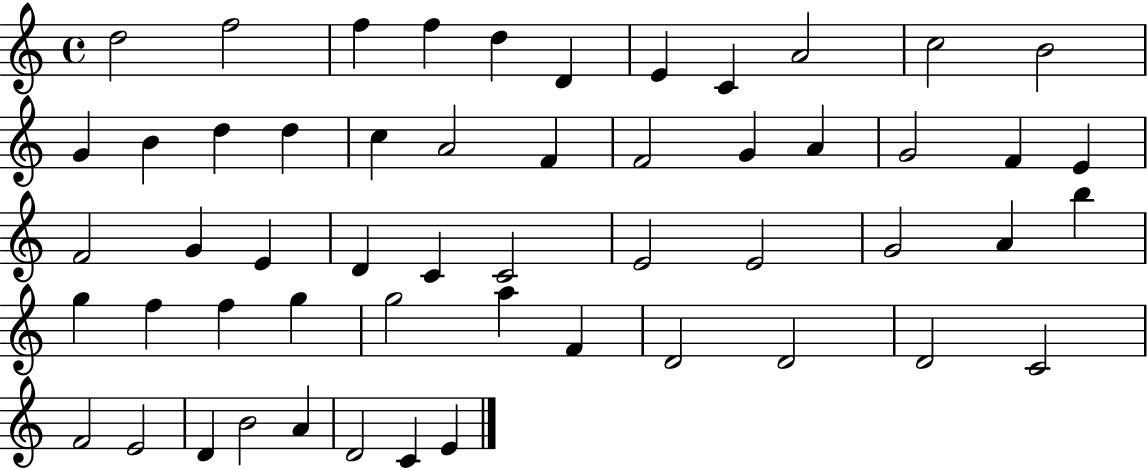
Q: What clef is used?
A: treble